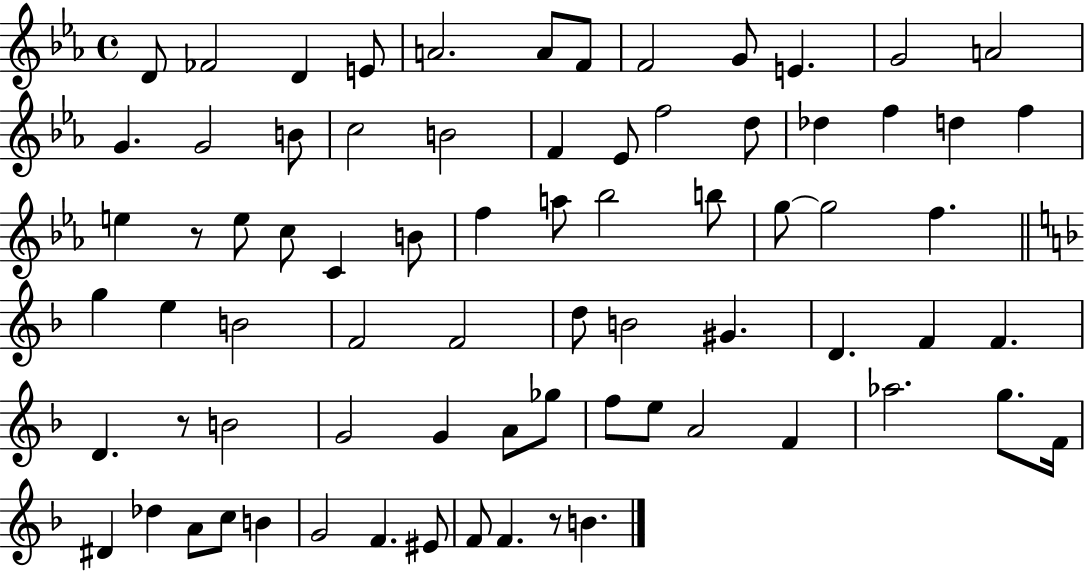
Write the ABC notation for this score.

X:1
T:
M:C
L:1/8
K:Eb
D _F4 D2 =E | =A6 =A F | F4 G =E3 | G4 =A4 |
G3 G4 =B | c4 =B4 | F2 E f4 d | _d2 f2 =d2 f2 |
=e2 z =e c C2 =B | f2 =a b4 =b | g- g4 f3 ||
K:F
g2 e2 =B4 | F4 F4 | d =B4 ^G3 | D3 F2 F3 |
D3 z =B4 | G4 G2 A _g | f e A4 F2 | _a6 g3/2 F/2 |
^D2 _d2 A c =B2 | G4 F3 ^E | F F3 z =B3 |]